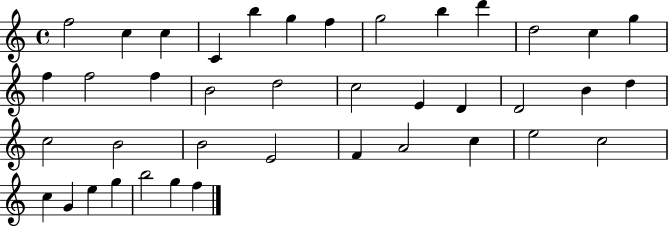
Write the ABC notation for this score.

X:1
T:
M:C
L:1/8
K:C
f4 c2 c2 | C2 b2 g2 f2 | g4 b2 d'2 | d4 c2 g2 |
f2 f4 f2 | B4 d4 | c4 E2 D2 | D4 B2 d2 |
c4 B4 | B4 E4 | F2 A4 c2 | e4 c4 |
c2 G2 e2 g2 | b4 g2 f2 |]